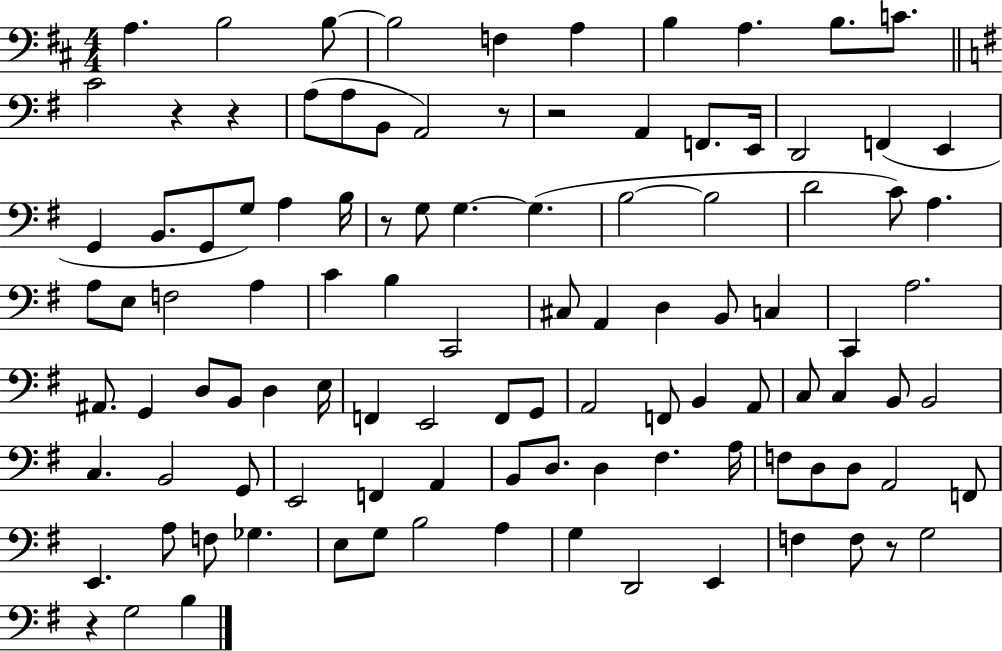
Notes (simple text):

A3/q. B3/h B3/e B3/h F3/q A3/q B3/q A3/q. B3/e. C4/e. C4/h R/q R/q A3/e A3/e B2/e A2/h R/e R/h A2/q F2/e. E2/s D2/h F2/q E2/q G2/q B2/e. G2/e G3/e A3/q B3/s R/e G3/e G3/q. G3/q. B3/h B3/h D4/h C4/e A3/q. A3/e E3/e F3/h A3/q C4/q B3/q C2/h C#3/e A2/q D3/q B2/e C3/q C2/q A3/h. A#2/e. G2/q D3/e B2/e D3/q E3/s F2/q E2/h F2/e G2/e A2/h F2/e B2/q A2/e C3/e C3/q B2/e B2/h C3/q. B2/h G2/e E2/h F2/q A2/q B2/e D3/e. D3/q F#3/q. A3/s F3/e D3/e D3/e A2/h F2/e E2/q. A3/e F3/e Gb3/q. E3/e G3/e B3/h A3/q G3/q D2/h E2/q F3/q F3/e R/e G3/h R/q G3/h B3/q